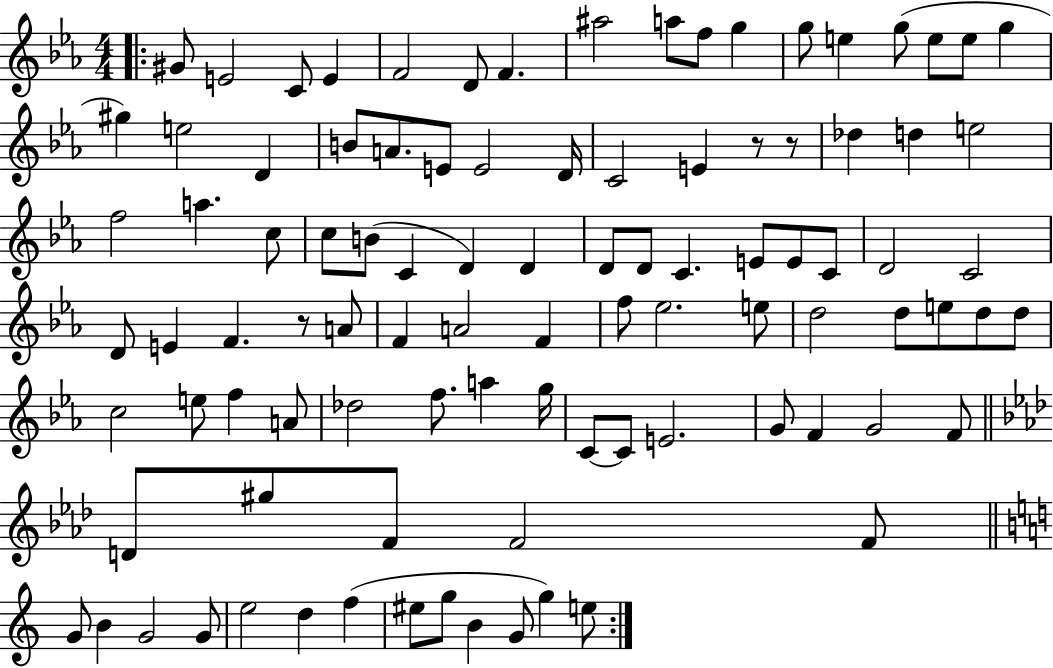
X:1
T:
M:4/4
L:1/8
K:Eb
|: ^G =E4 C =E2 | F4 D F3 | ^a4 =a f g2 | g =e2 (g =e =e g2 |
^g2) =e4 D2 | =B =A3/2 =E =E4 D/2 | C4 =E2 z z | _d2 =d2 =e4 |
f4 =a3 c | c (=B C2 D2) D2 | D D C3 =E =E C | D4 C4 |
D =E2 F3 z =A | F2 =A4 F2 | f e6 =e | d4 d =e d d |
c4 =e f2 =A | _d4 f3/2 =a2 g/2 | C- C =E6 | G F2 G4 F ||
K:Ab
=D ^g F F4 F ||
K:C
G B2 G4 G | e4 d2 (f2 | ^e g B2 G g2) =e :|